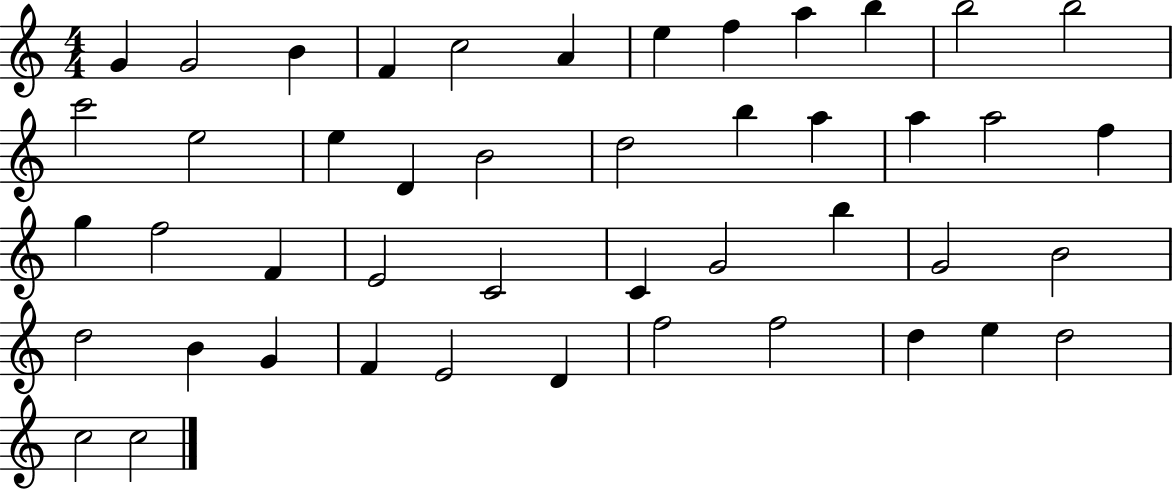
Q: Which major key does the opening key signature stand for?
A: C major